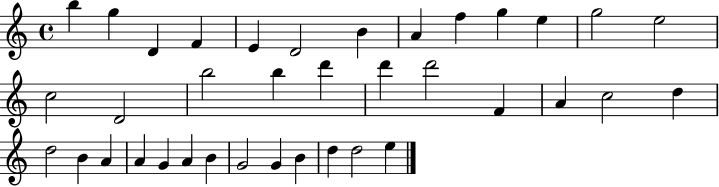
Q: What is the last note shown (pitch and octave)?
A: E5